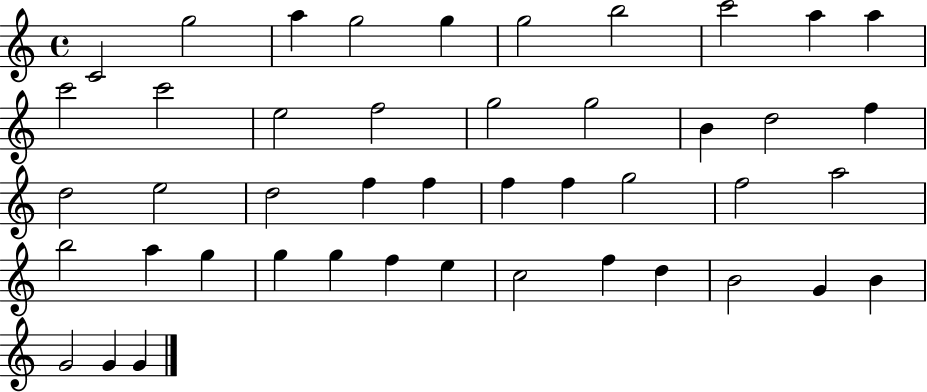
X:1
T:
M:C
L:1/8
K:C
C4 g4 | a2 g4 g2 | g4 b4 | c'4 a2 a2 |
c'4 c'4 | e4 f4 | g4 g4 | B2 d4 f2 |
d4 e4 | d4 f2 f2 | f2 f2 g4 | f4 a4 |
b4 a2 g2 | g2 g2 f2 e2 | c4 f2 d2 | B4 G2 B2 |
G4 G2 G2 |]